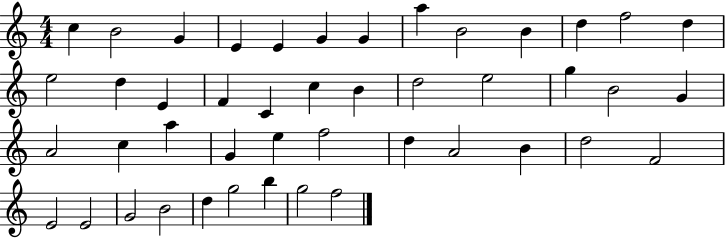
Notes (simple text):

C5/q B4/h G4/q E4/q E4/q G4/q G4/q A5/q B4/h B4/q D5/q F5/h D5/q E5/h D5/q E4/q F4/q C4/q C5/q B4/q D5/h E5/h G5/q B4/h G4/q A4/h C5/q A5/q G4/q E5/q F5/h D5/q A4/h B4/q D5/h F4/h E4/h E4/h G4/h B4/h D5/q G5/h B5/q G5/h F5/h